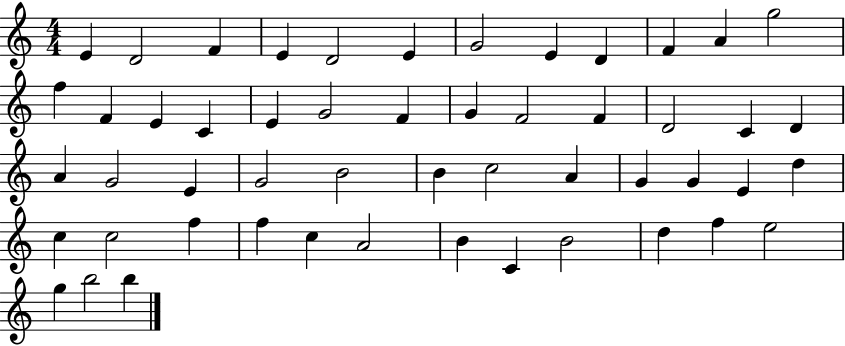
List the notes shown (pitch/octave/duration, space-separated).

E4/q D4/h F4/q E4/q D4/h E4/q G4/h E4/q D4/q F4/q A4/q G5/h F5/q F4/q E4/q C4/q E4/q G4/h F4/q G4/q F4/h F4/q D4/h C4/q D4/q A4/q G4/h E4/q G4/h B4/h B4/q C5/h A4/q G4/q G4/q E4/q D5/q C5/q C5/h F5/q F5/q C5/q A4/h B4/q C4/q B4/h D5/q F5/q E5/h G5/q B5/h B5/q